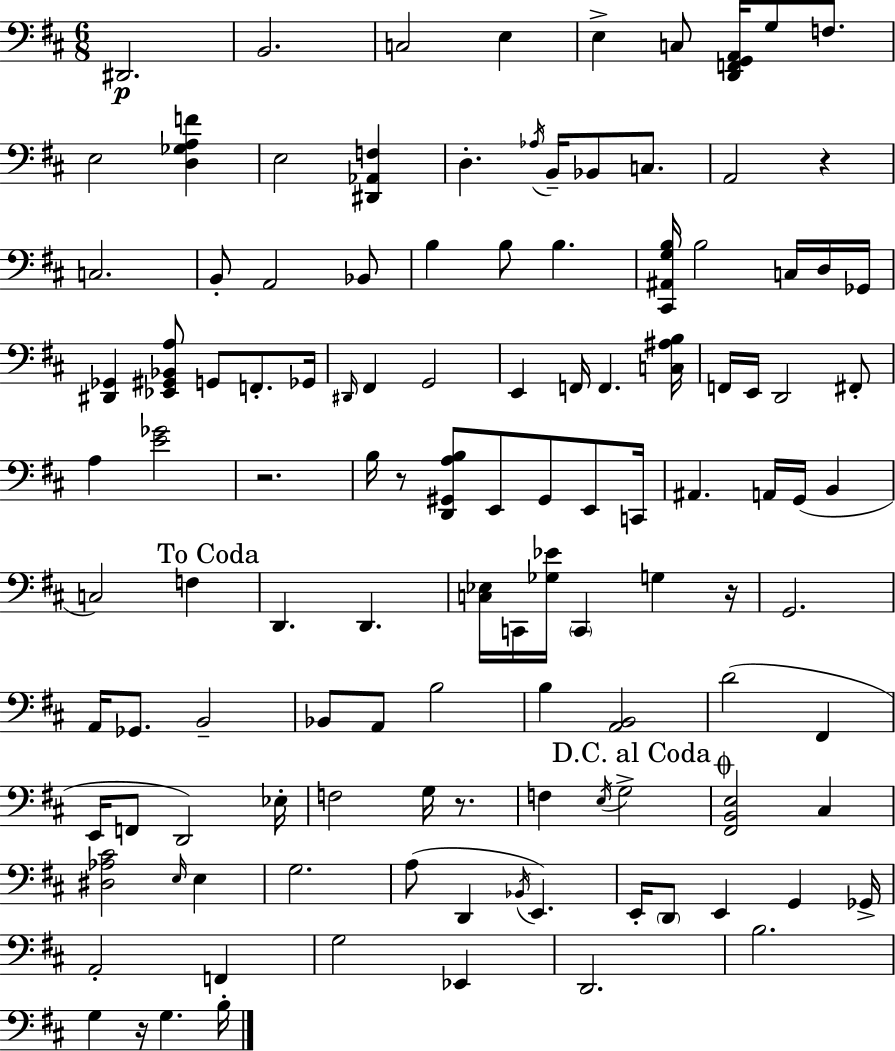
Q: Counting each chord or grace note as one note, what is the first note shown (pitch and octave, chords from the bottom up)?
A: D#2